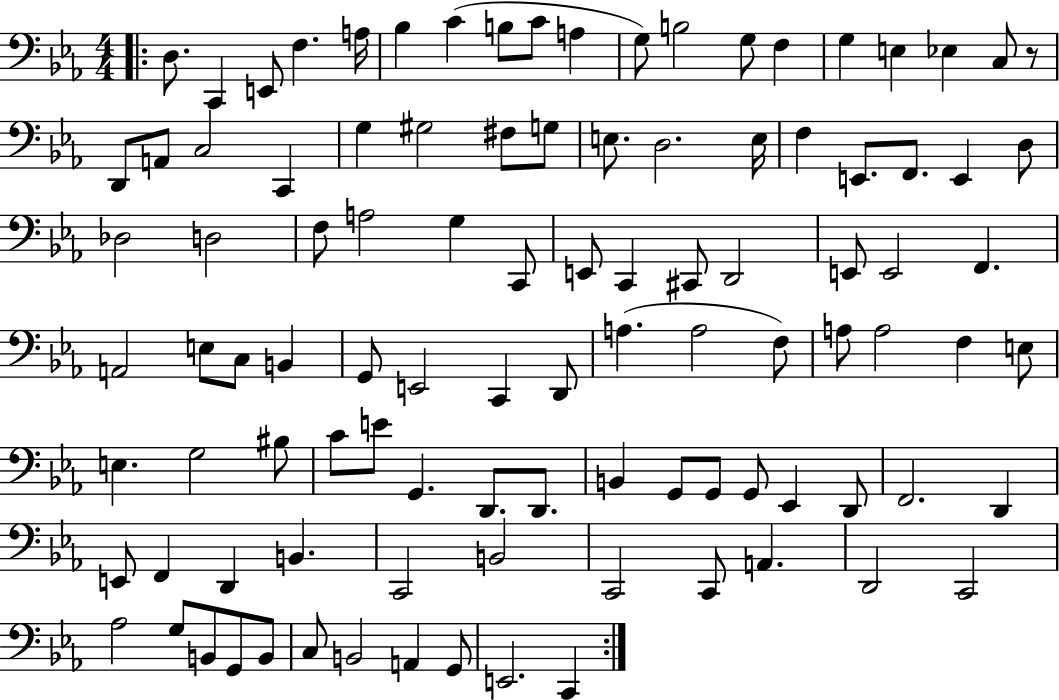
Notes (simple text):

D3/e. C2/q E2/e F3/q. A3/s Bb3/q C4/q B3/e C4/e A3/q G3/e B3/h G3/e F3/q G3/q E3/q Eb3/q C3/e R/e D2/e A2/e C3/h C2/q G3/q G#3/h F#3/e G3/e E3/e. D3/h. E3/s F3/q E2/e. F2/e. E2/q D3/e Db3/h D3/h F3/e A3/h G3/q C2/e E2/e C2/q C#2/e D2/h E2/e E2/h F2/q. A2/h E3/e C3/e B2/q G2/e E2/h C2/q D2/e A3/q. A3/h F3/e A3/e A3/h F3/q E3/e E3/q. G3/h B#3/e C4/e E4/e G2/q. D2/e. D2/e. B2/q G2/e G2/e G2/e Eb2/q D2/e F2/h. D2/q E2/e F2/q D2/q B2/q. C2/h B2/h C2/h C2/e A2/q. D2/h C2/h Ab3/h G3/e B2/e G2/e B2/e C3/e B2/h A2/q G2/e E2/h. C2/q